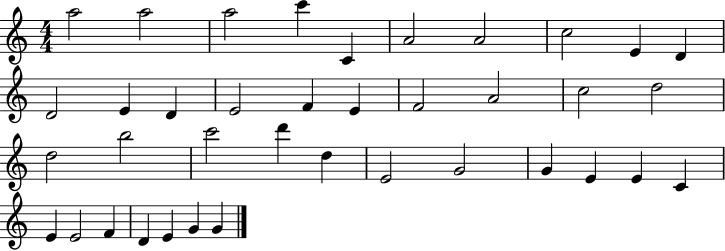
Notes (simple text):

A5/h A5/h A5/h C6/q C4/q A4/h A4/h C5/h E4/q D4/q D4/h E4/q D4/q E4/h F4/q E4/q F4/h A4/h C5/h D5/h D5/h B5/h C6/h D6/q D5/q E4/h G4/h G4/q E4/q E4/q C4/q E4/q E4/h F4/q D4/q E4/q G4/q G4/q